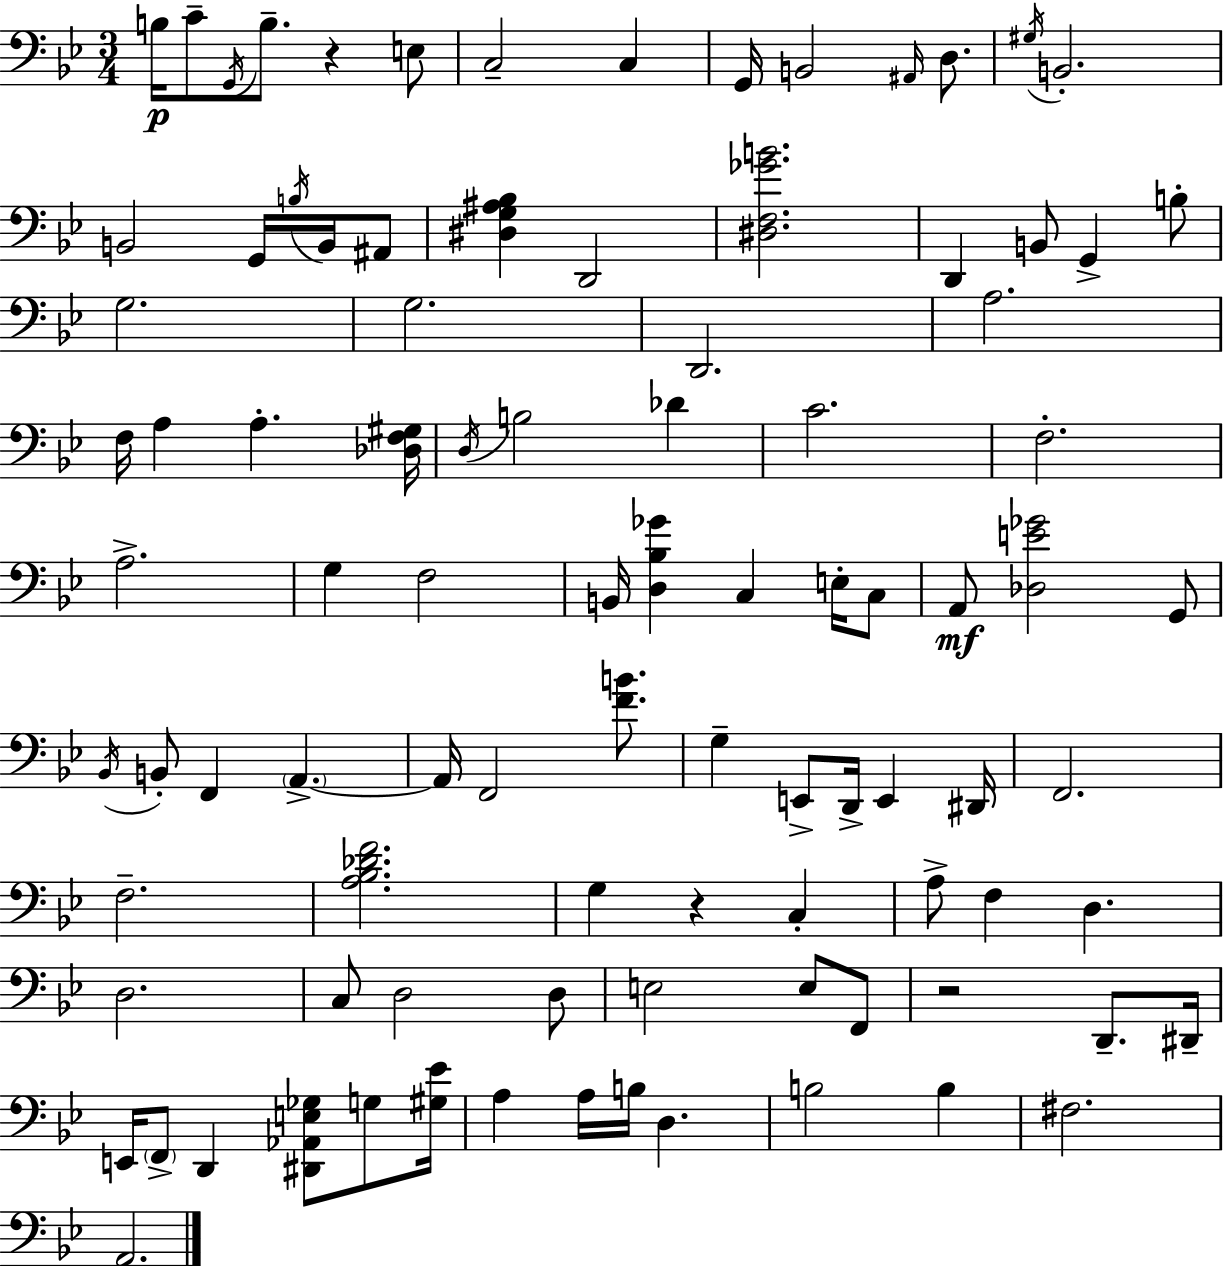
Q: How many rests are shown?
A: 3